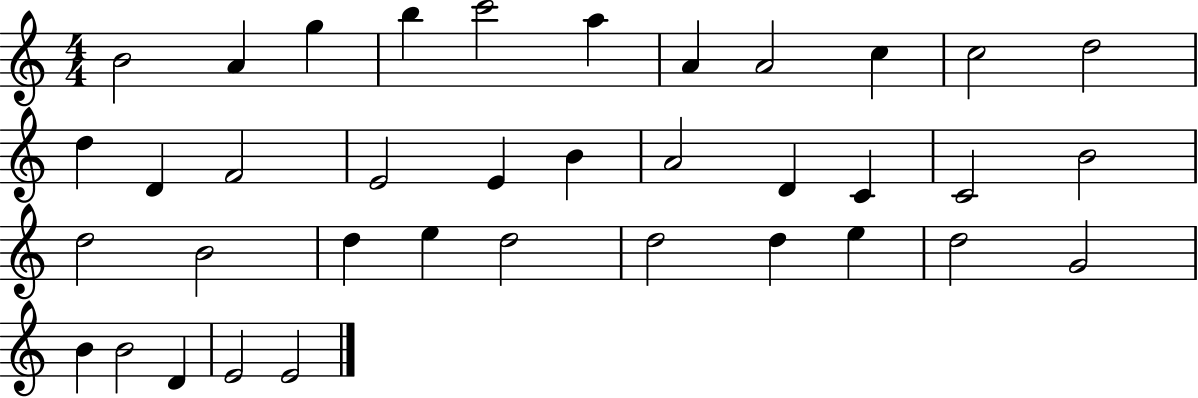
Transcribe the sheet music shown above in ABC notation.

X:1
T:
M:4/4
L:1/8
K:C
B4 A2 g2 | b2 c'4 a2 | A2 A4 c2 | c4 d4 |
d2 D2 F4 | E4 E2 B2 | A4 D2 C2 | C4 B4 |
d4 B4 | d2 e2 d4 | d4 d2 e2 | d4 G4 |
B2 B4 D2 | E4 E4 |]